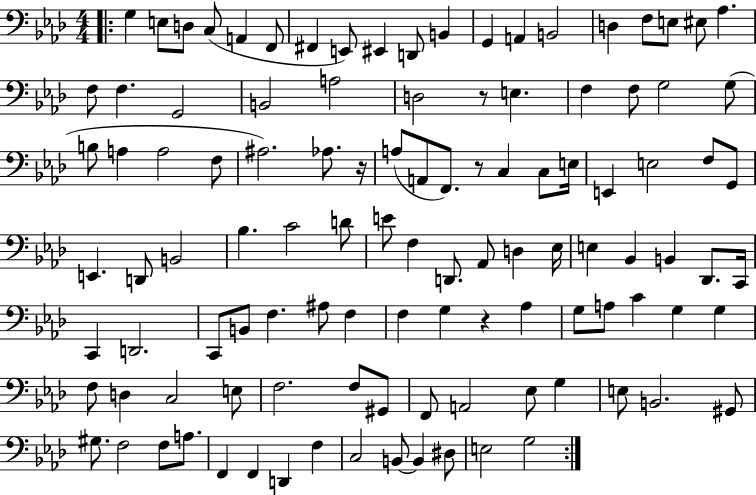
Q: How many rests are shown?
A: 4